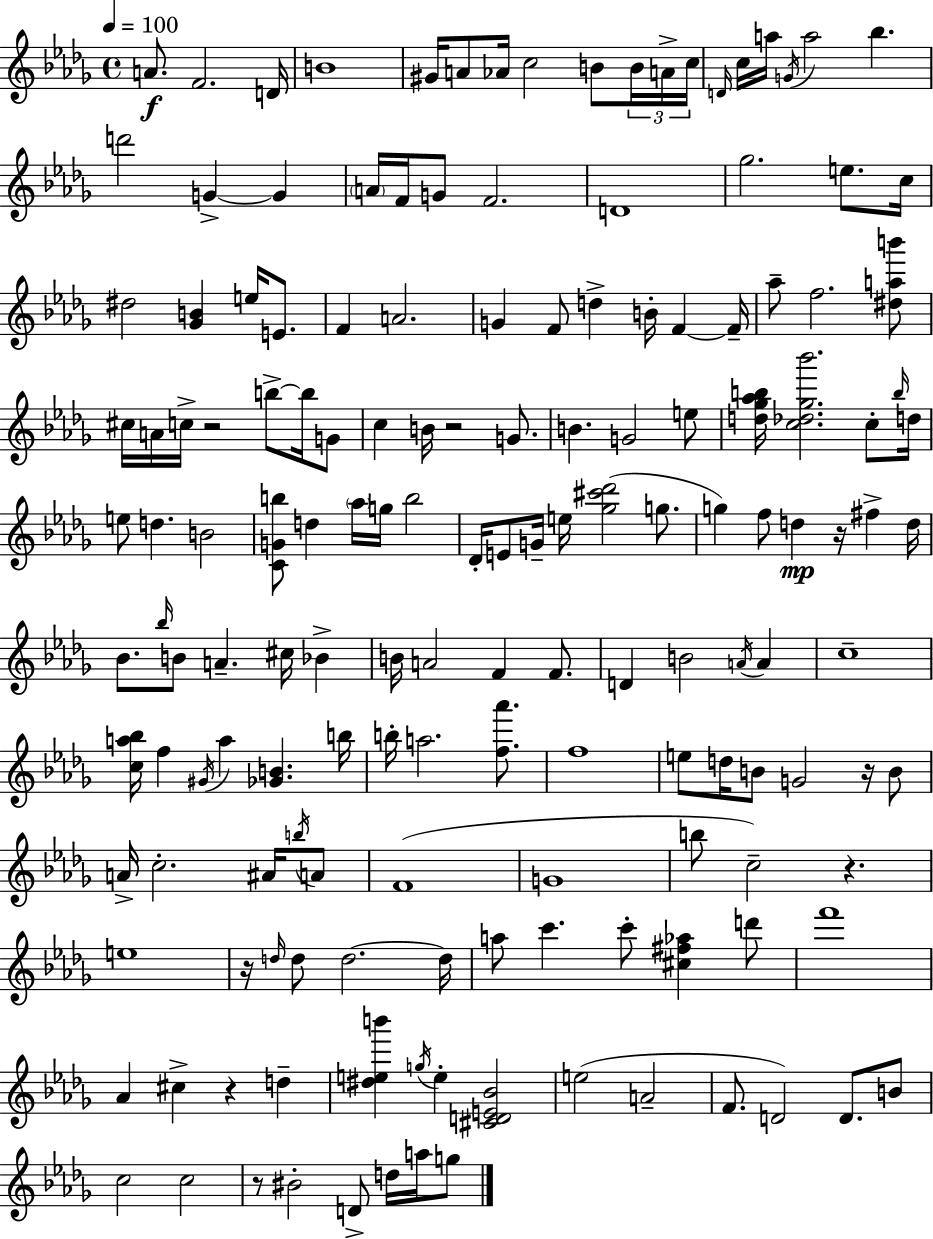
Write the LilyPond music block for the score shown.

{
  \clef treble
  \time 4/4
  \defaultTimeSignature
  \key bes \minor
  \tempo 4 = 100
  a'8.\f f'2. d'16 | b'1 | gis'16 a'8 aes'16 c''2 b'8 \tuplet 3/2 { b'16 a'16-> c''16 } | \grace { d'16 } c''16 a''16 \acciaccatura { g'16 } a''2 bes''4. | \break d'''2 g'4->~ g'4 | \parenthesize a'16 f'16 g'8 f'2. | d'1 | ges''2. e''8. c''16 | \break dis''2 <ges' b'>4 e''16 e'8. | f'4 a'2. | g'4 f'8 d''4-> b'16-. f'4~ f'16-- | aes''8-- f''2. <dis'' a'' b'''>8 | \break cis''16 a'16 c''16-> r2 b''8->~ b''16 g'8 | c''4 b'16 r2 g'8. | b'4. g'2 e''8 | <d'' ges'' aes'' b''>16 <c'' des'' ges'' bes'''>2. c''8-. \grace { b''16 } d''16 | \break e''8 d''4. b'2 | <c' g' b''>8 d''4 \parenthesize aes''16 g''16 b''2 | des'16-. e'8 g'16-- e''16 <ges'' cis''' des'''>2( g''8. | g''4) f''8 d''4\mp r16 fis''4-> d''16 | \break bes'8. \grace { bes''16 } b'8 a'4.-- cis''16 bes'4-> | b'16 a'2 f'4 f'8. | d'4 b'2 \acciaccatura { a'16 } a'4 | c''1-- | \break <c'' a'' bes''>16 f''4 \acciaccatura { gis'16 } a''4 <ges' b'>4. b''16 | b''16-. a''2. <f'' aes'''>8. | f''1 | e''8 d''16 b'8 g'2 r16 b'8 | \break a'16-> c''2.-. ais'16 \acciaccatura { b''16 } a'8 | f'1( | g'1 | b''8 c''2--) r4. | \break e''1 | r16 \grace { d''16 } d''8 d''2.~ d''16 | a''8 c'''4. c'''8-. <cis'' fis'' aes''>4 d'''8 | f'''1 | \break aes'4 cis''4-> r4 d''4-- | <dis'' e'' b'''>4 \acciaccatura { g''16 } e''4-. <cis' d' e' bes'>2 | e''2( a'2-- | f'8. d'2) d'8. b'8 | \break c''2 c''2 | r8 bis'2-. d'8-> d''16 a''16 g''8 | \bar "|."
}